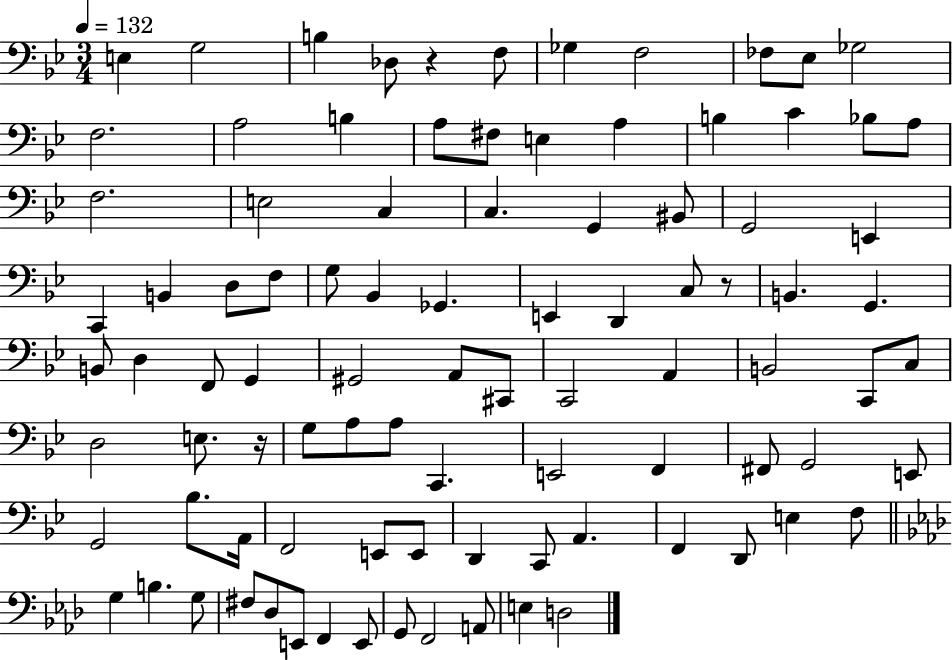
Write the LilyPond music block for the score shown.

{
  \clef bass
  \numericTimeSignature
  \time 3/4
  \key bes \major
  \tempo 4 = 132
  e4 g2 | b4 des8 r4 f8 | ges4 f2 | fes8 ees8 ges2 | \break f2. | a2 b4 | a8 fis8 e4 a4 | b4 c'4 bes8 a8 | \break f2. | e2 c4 | c4. g,4 bis,8 | g,2 e,4 | \break c,4 b,4 d8 f8 | g8 bes,4 ges,4. | e,4 d,4 c8 r8 | b,4. g,4. | \break b,8 d4 f,8 g,4 | gis,2 a,8 cis,8 | c,2 a,4 | b,2 c,8 c8 | \break d2 e8. r16 | g8 a8 a8 c,4. | e,2 f,4 | fis,8 g,2 e,8 | \break g,2 bes8. a,16 | f,2 e,8 e,8 | d,4 c,8 a,4. | f,4 d,8 e4 f8 | \break \bar "||" \break \key f \minor g4 b4. g8 | fis8 des8 e,8 f,4 e,8 | g,8 f,2 a,8 | e4 d2 | \break \bar "|."
}